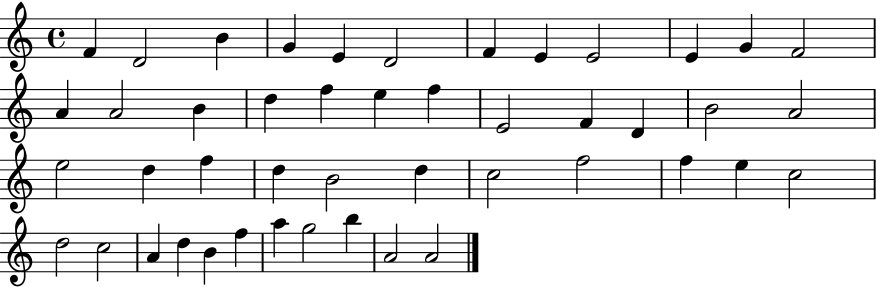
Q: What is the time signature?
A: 4/4